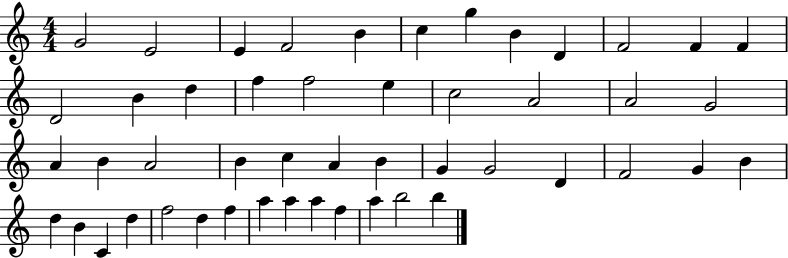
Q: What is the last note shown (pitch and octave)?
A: B5